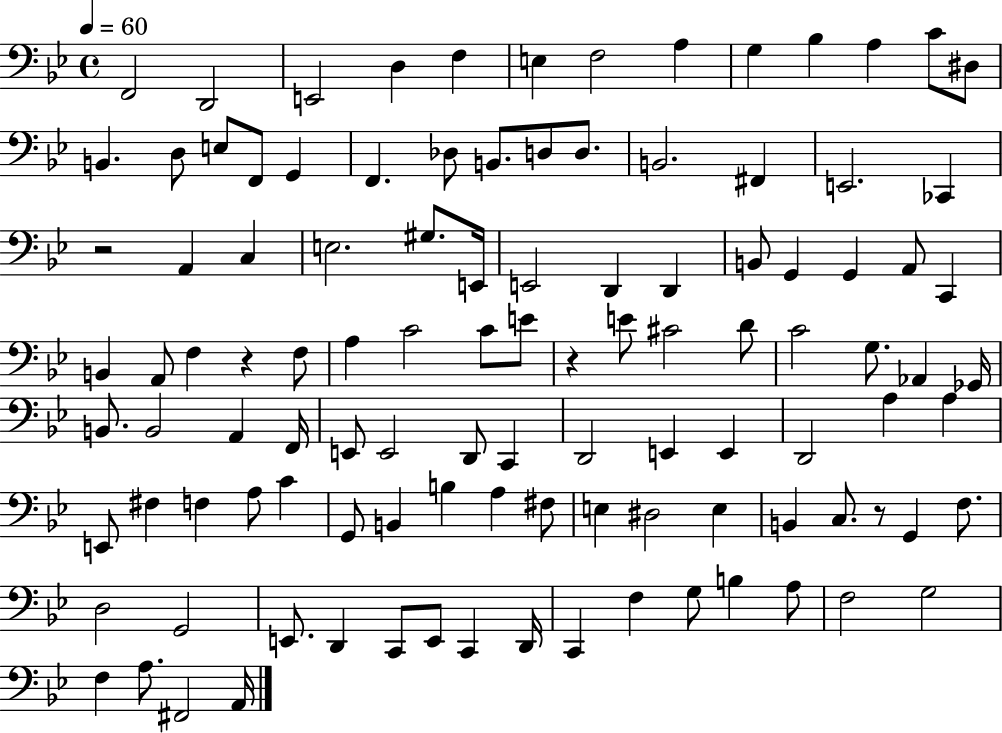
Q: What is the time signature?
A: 4/4